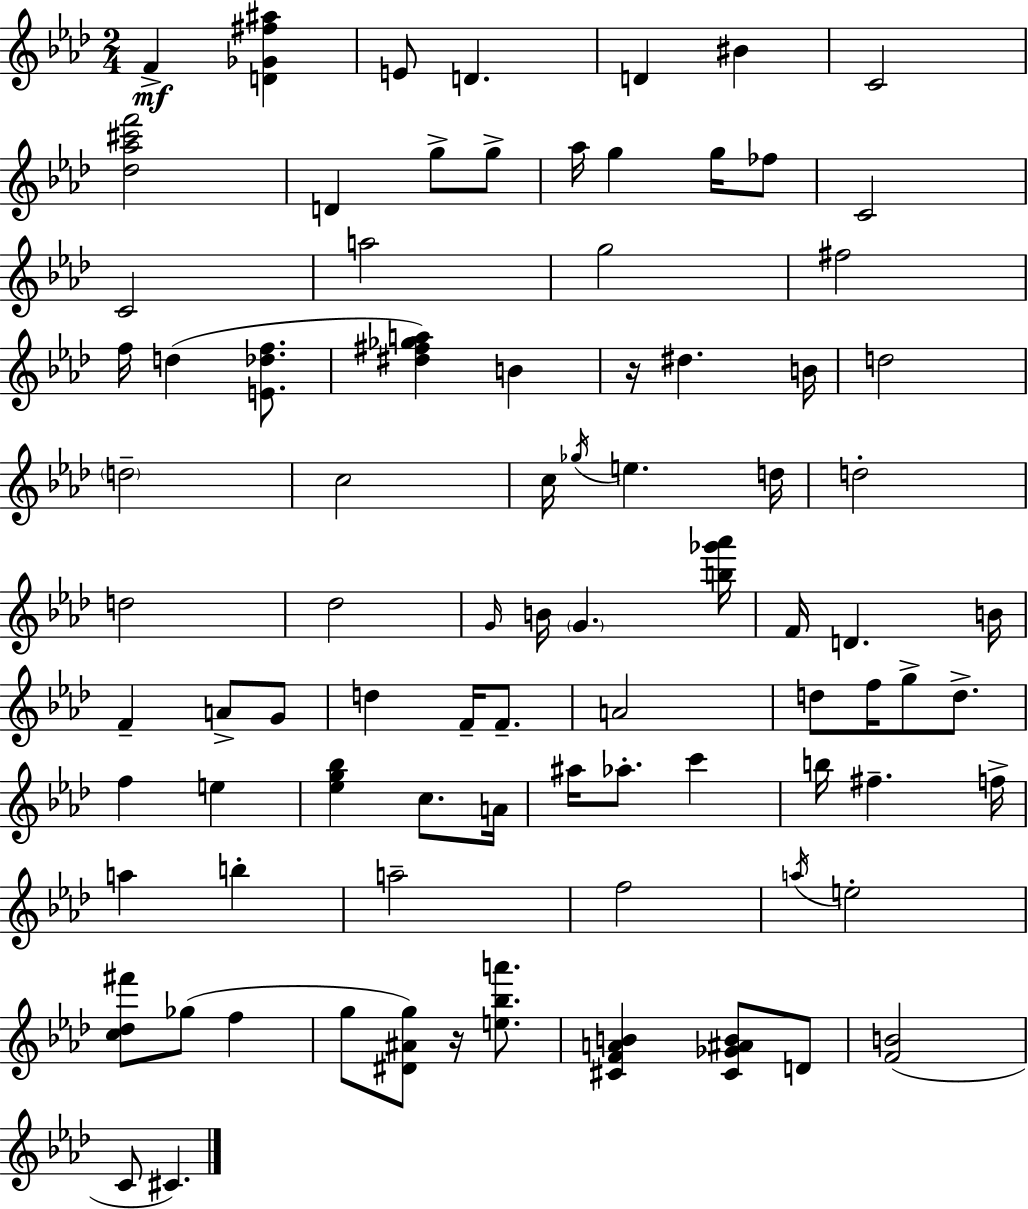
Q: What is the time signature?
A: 2/4